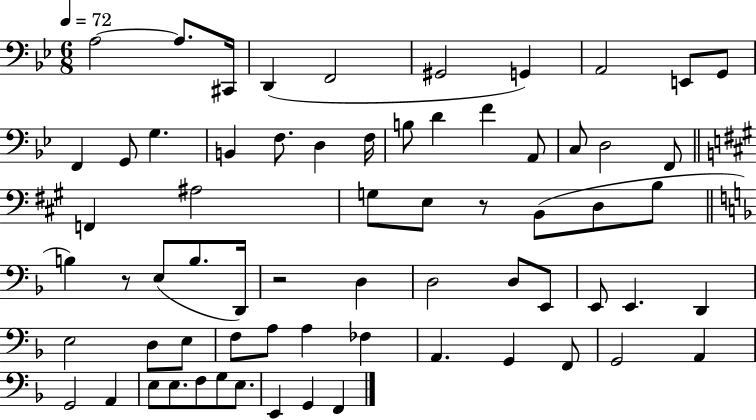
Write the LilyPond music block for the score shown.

{
  \clef bass
  \numericTimeSignature
  \time 6/8
  \key bes \major
  \tempo 4 = 72
  a2~ a8. cis,16 | d,4( f,2 | gis,2 g,4) | a,2 e,8 g,8 | \break f,4 g,8 g4. | b,4 f8. d4 f16 | b8 d'4 f'4 a,8 | c8 d2 f,8 | \break \bar "||" \break \key a \major f,4 ais2 | g8 e8 r8 b,8( d8 b8 | \bar "||" \break \key f \major b4) r8 e8( b8. d,16) | r2 d4 | d2 d8 e,8 | e,8 e,4. d,4 | \break e2 d8 e8 | f8 a8 a4 fes4 | a,4. g,4 f,8 | g,2 a,4 | \break g,2 a,4 | e8 e8. f8 g8 e8. | e,4 g,4 f,4 | \bar "|."
}